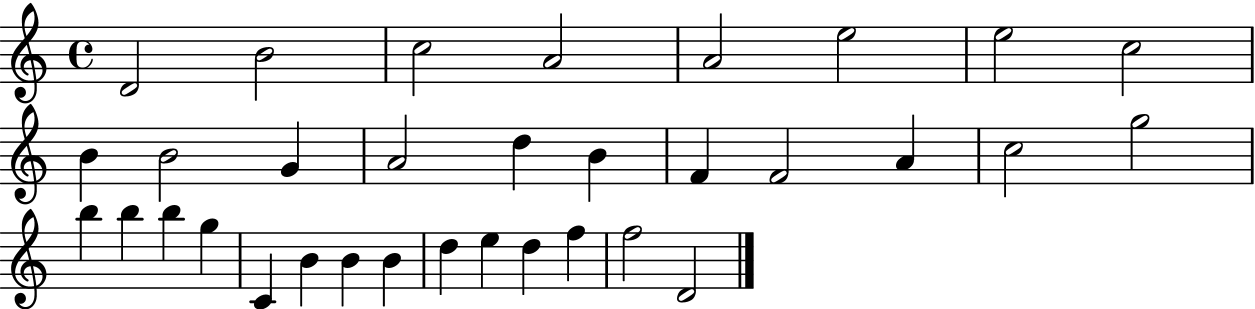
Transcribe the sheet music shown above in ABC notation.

X:1
T:
M:C
L:1/8
K:C
D4 B4 | c4 A4 | A4 e4 | e4 c4 |
B2 B4 G2 | A4 d2 B2 | F2 F4 A2 | c4 g4 |
b2 b2 b2 g2 | C2 B2 B2 B2 | d2 e2 d2 f2 | f4 D4 |]